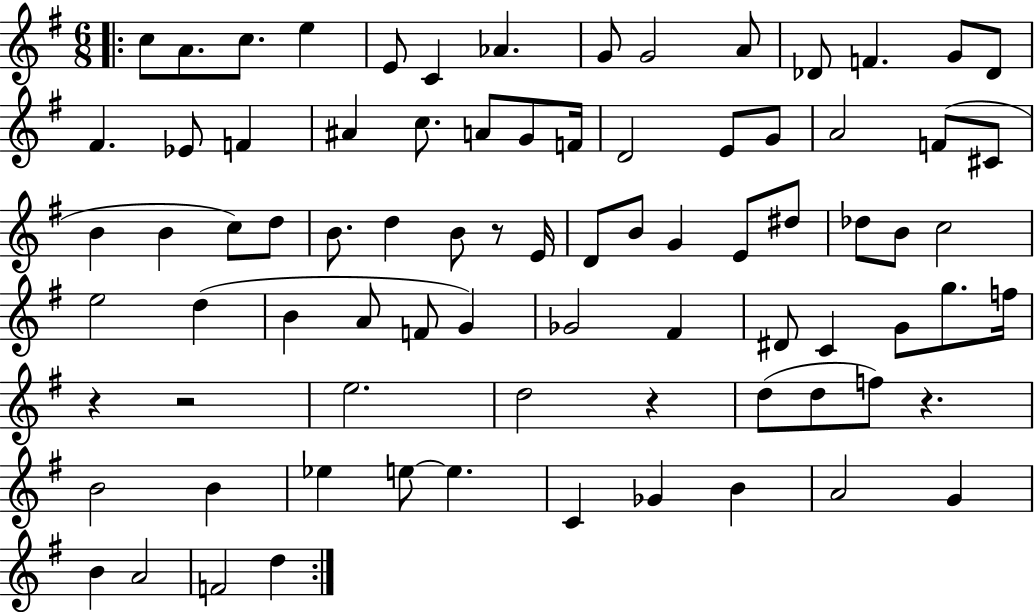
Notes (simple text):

C5/e A4/e. C5/e. E5/q E4/e C4/q Ab4/q. G4/e G4/h A4/e Db4/e F4/q. G4/e Db4/e F#4/q. Eb4/e F4/q A#4/q C5/e. A4/e G4/e F4/s D4/h E4/e G4/e A4/h F4/e C#4/e B4/q B4/q C5/e D5/e B4/e. D5/q B4/e R/e E4/s D4/e B4/e G4/q E4/e D#5/e Db5/e B4/e C5/h E5/h D5/q B4/q A4/e F4/e G4/q Gb4/h F#4/q D#4/e C4/q G4/e G5/e. F5/s R/q R/h E5/h. D5/h R/q D5/e D5/e F5/e R/q. B4/h B4/q Eb5/q E5/e E5/q. C4/q Gb4/q B4/q A4/h G4/q B4/q A4/h F4/h D5/q